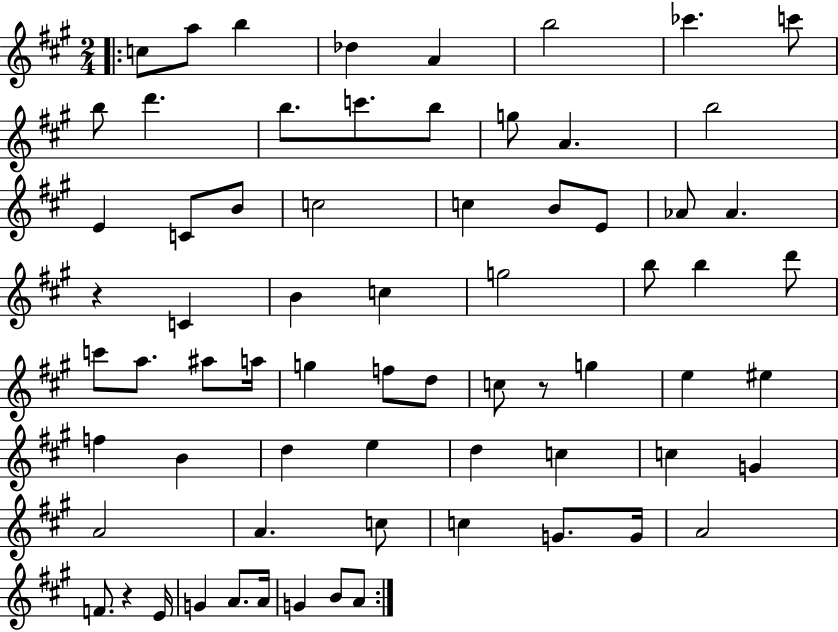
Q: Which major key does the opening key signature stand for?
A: A major